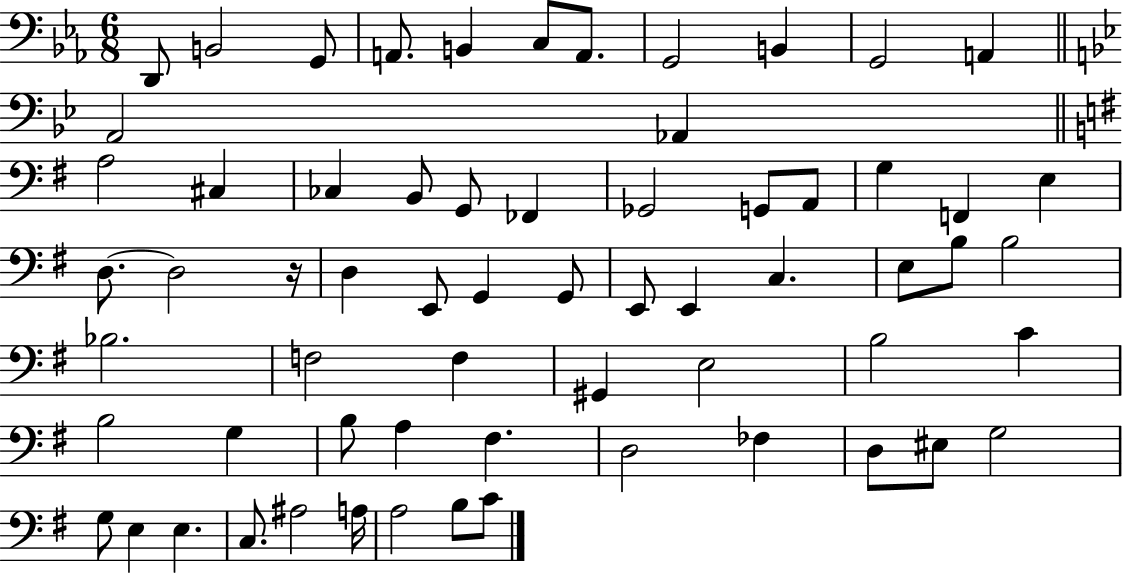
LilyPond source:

{
  \clef bass
  \numericTimeSignature
  \time 6/8
  \key ees \major
  d,8 b,2 g,8 | a,8. b,4 c8 a,8. | g,2 b,4 | g,2 a,4 | \break \bar "||" \break \key bes \major a,2 aes,4 | \bar "||" \break \key g \major a2 cis4 | ces4 b,8 g,8 fes,4 | ges,2 g,8 a,8 | g4 f,4 e4 | \break d8.~ d2 r16 | d4 e,8 g,4 g,8 | e,8 e,4 c4. | e8 b8 b2 | \break bes2. | f2 f4 | gis,4 e2 | b2 c'4 | \break b2 g4 | b8 a4 fis4. | d2 fes4 | d8 eis8 g2 | \break g8 e4 e4. | c8. ais2 a16 | a2 b8 c'8 | \bar "|."
}